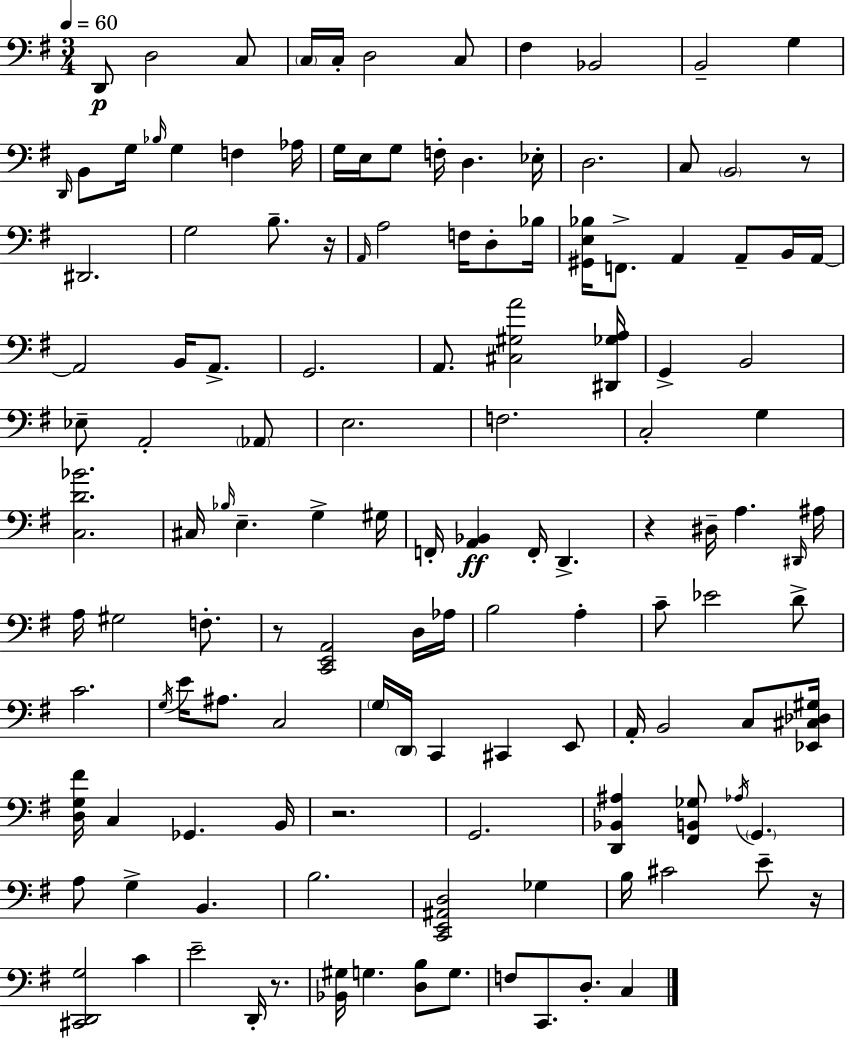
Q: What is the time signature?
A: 3/4